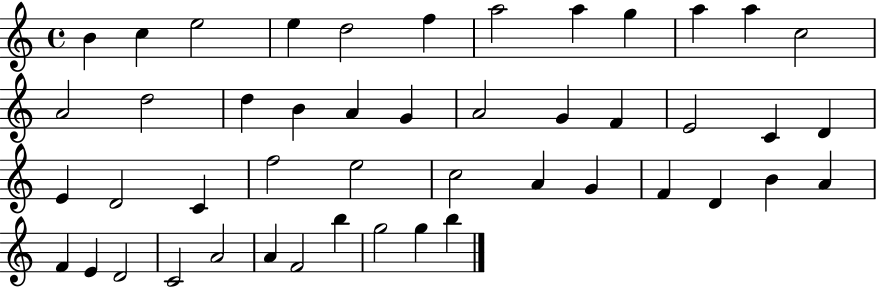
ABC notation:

X:1
T:
M:C
L:1/8
K:C
B2 c2 e4 | e2 d4 f2 | a4 a2 g2 | a2 a2 c4 |
A4 d4 | d2 B2 A2 G2 | A4 G2 F2 | E4 C2 D2 |
E2 D4 C2 | f4 e4 | c4 A2 G2 | F2 D2 B2 A2 |
F2 E2 D4 | C4 A4 | A2 F4 b2 | g4 g2 b2 |]